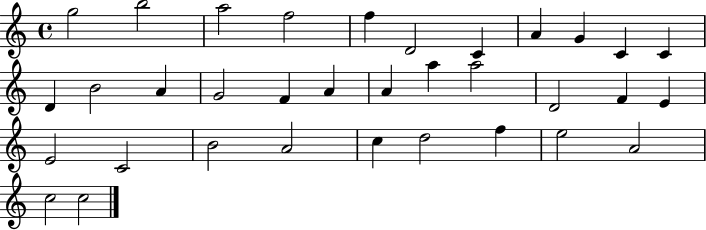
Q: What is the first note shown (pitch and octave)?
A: G5